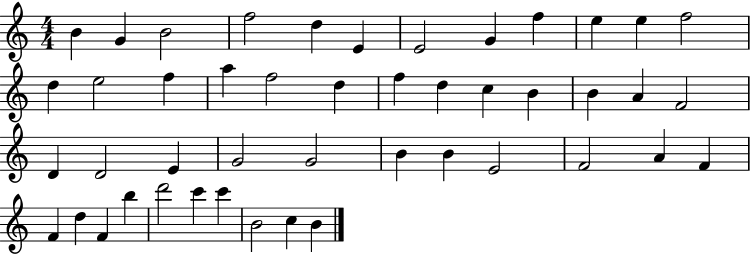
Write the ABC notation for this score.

X:1
T:
M:4/4
L:1/8
K:C
B2 G2 B4 | f4 d2 E2 | E4 G2 f2 | e2 e2 f4 |
d2 e4 f2 | a2 f4 d2 | f2 d2 c2 B2 | B2 A2 F4 |
D2 D4 E2 | G4 G4 | B2 B2 E4 | F4 A2 F2 |
F2 d2 F2 b2 | d'4 c'2 c'2 | B4 c2 B2 |]